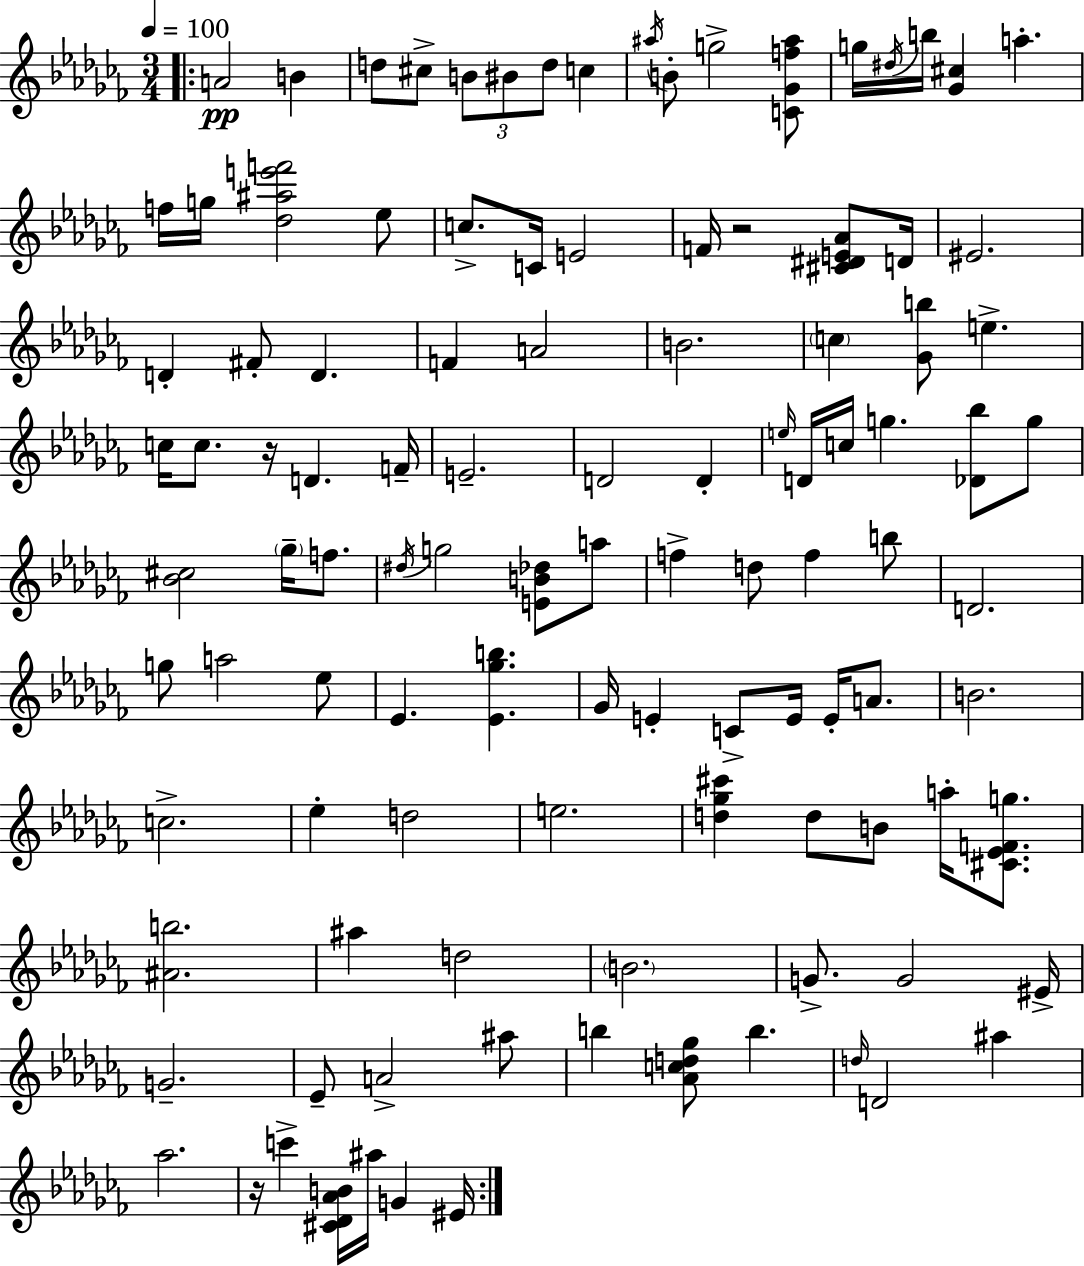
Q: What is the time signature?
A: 3/4